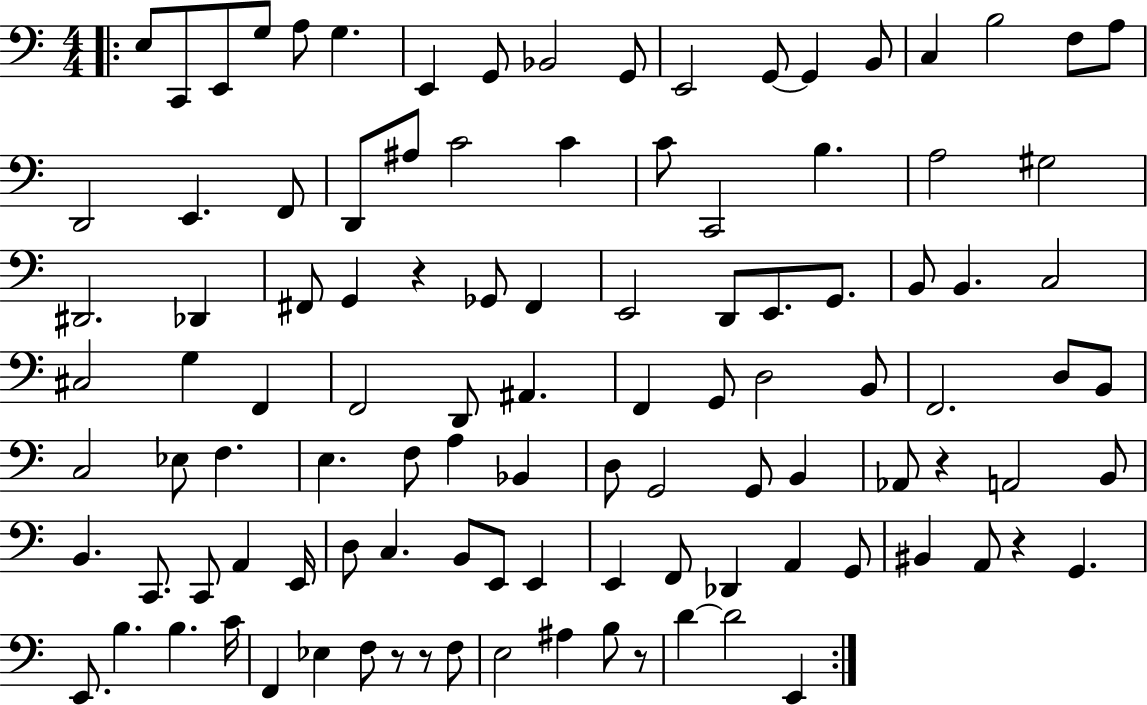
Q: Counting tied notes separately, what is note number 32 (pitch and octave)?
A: Db2